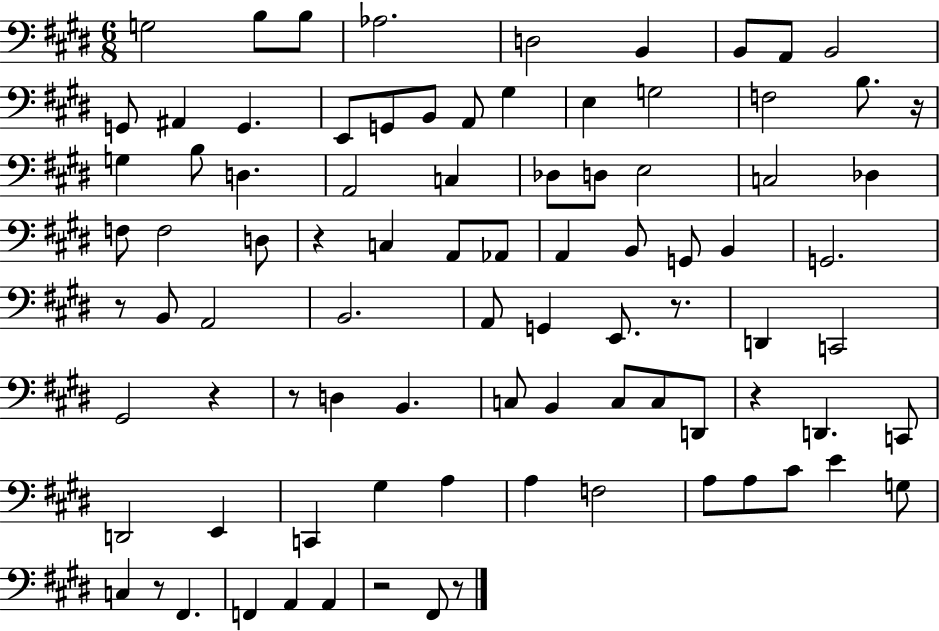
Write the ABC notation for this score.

X:1
T:
M:6/8
L:1/8
K:E clef=bass
=G,4 B, B, | _A,6 | =D,4 B,,2 | B,, A,, B,,4 |
=G,, ^A,,2 =G,,3 | E,, =G,, B,, A,, ^G,2 | E,2 =G,4 | =F,4 B,3/2 z/2 |
=G,2 B, =D,3 | A,,4 =C,2 | _D, =D, E,4 | =C,4 _D,2 |
=F, =F,4 =D, | z2 =C,2 A,, _A,, | A,,2 B,, =G,, B,,2 | =G,,6 |
z B,, A,,4 | B,,6 | A,, =G,,2 E,,3/2 z3/2 | =D,,2 =C,,4 |
G,,4 z2 | z =D,2 B,,3 | =C, B,,2 =C, =C, =D,, | z2 =D,,3 =C,, |
=D,,4 E,,2 | =C,,2 G,2 A,2 | A,2 =F,4 | A, A, C E2 =G, |
=C,2 z F,,3 | =F,,2 A,,2 A,,2 | z4 F,, z |]